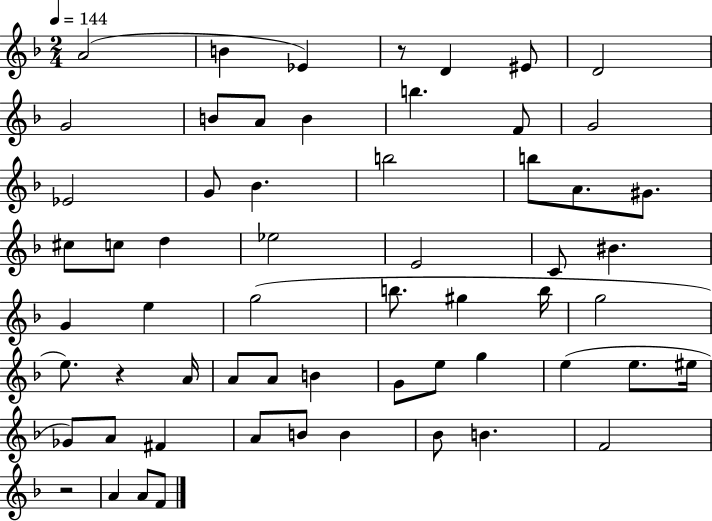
A4/h B4/q Eb4/q R/e D4/q E#4/e D4/h G4/h B4/e A4/e B4/q B5/q. F4/e G4/h Eb4/h G4/e Bb4/q. B5/h B5/e A4/e. G#4/e. C#5/e C5/e D5/q Eb5/h E4/h C4/e B#4/q. G4/q E5/q G5/h B5/e. G#5/q B5/s G5/h E5/e. R/q A4/s A4/e A4/e B4/q G4/e E5/e G5/q E5/q E5/e. E#5/s Gb4/e A4/e F#4/q A4/e B4/e B4/q Bb4/e B4/q. F4/h R/h A4/q A4/e F4/e